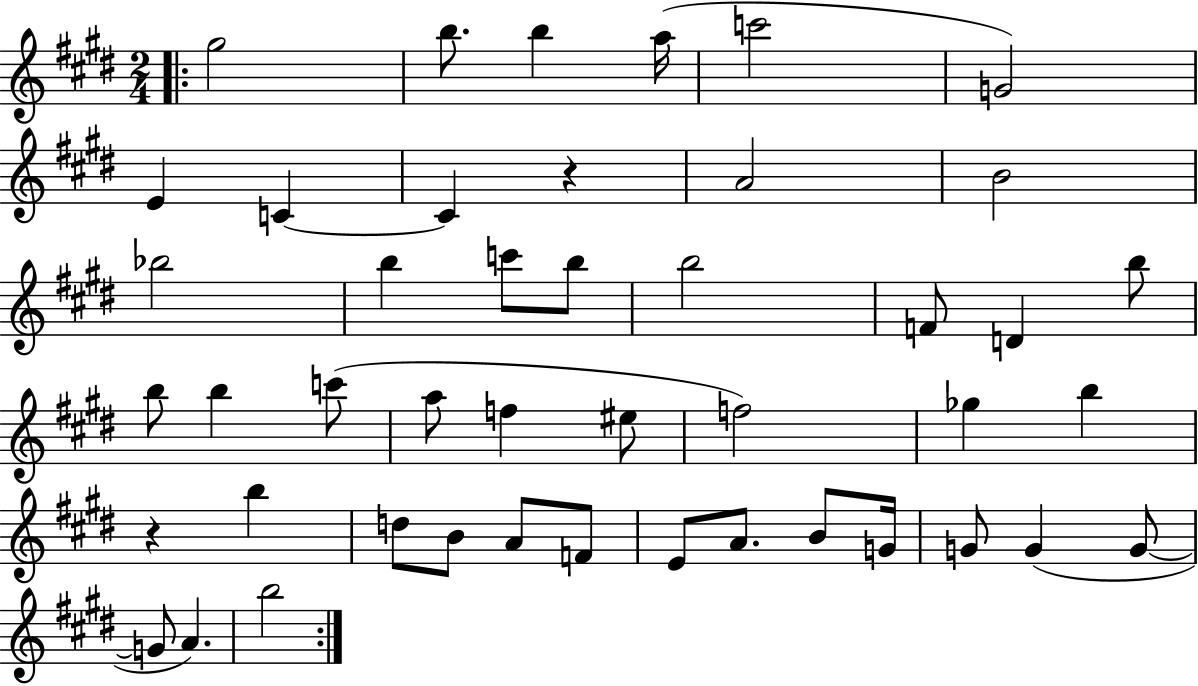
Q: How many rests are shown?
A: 2